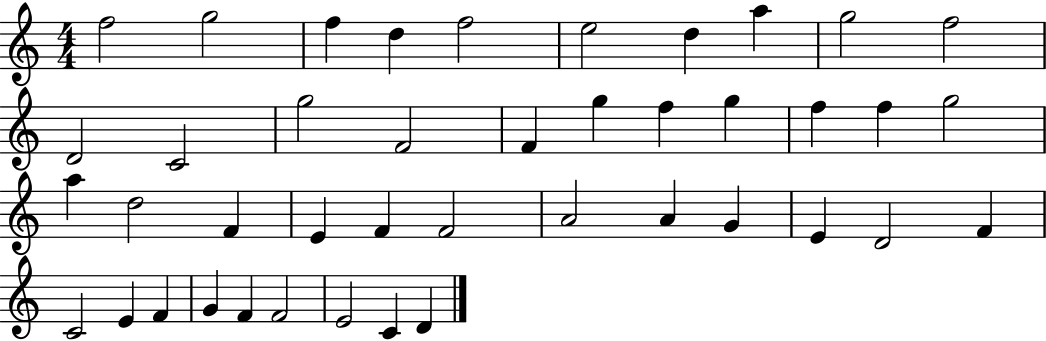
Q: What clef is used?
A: treble